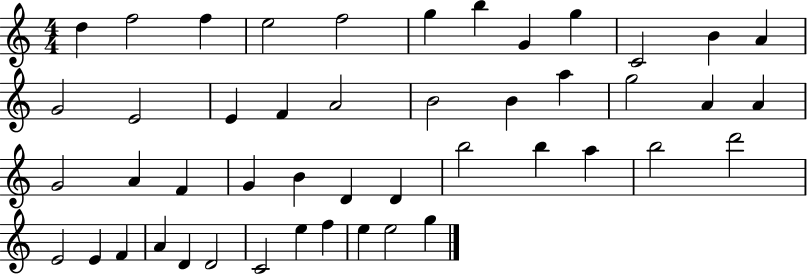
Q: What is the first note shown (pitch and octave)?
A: D5